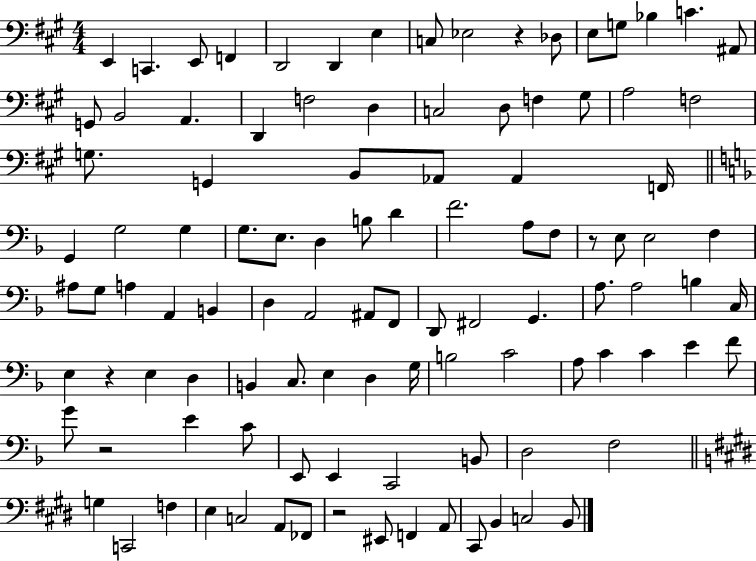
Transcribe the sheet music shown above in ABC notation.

X:1
T:
M:4/4
L:1/8
K:A clef=bass
E,,2 =C,,3 E,, =F,,2 | D,,4 D,,2 E,2 | =C, _E,4 z2 _D, | E, =G, _B,2 =C3 ^A,, |
=G,, B,,4 A,,3 | D,,2 =F,4 D,2 | =C,4 D, =F,2 G, | A,4 =F,4 |
=G,3/2 =G,,2 B,, _A,, _A,,2 =F,,/2 ||
K:F clef=bass
G,,2 G,4 G,2 | G,3/2 E,3/2 D,2 =B, D2 | F6 A, F, | z E, E,4 F,2 |
^A, G, =A,2 =A,,2 =B,,2 | D,2 A,,4 ^A,, F,, | D,, ^F,,4 G,,3 | A,3/2 A,4 =B,2 C,/2 |
E,2 z2 E,2 D,2 | =B,,2 C,3/2 E,2 D,2 G,/2 | =B,4 C4 | A, C2 C2 E2 F |
G z4 E2 C | E,, E,,2 C,,4 =B,, | D,4 F,4 ||
K:E clef=bass
=G,2 =C,,4 =F,2 | E,2 =C,4 A,, _F,, | z4 ^E,, =F,,2 A,, | C,, B,,2 =C,4 B,, |]